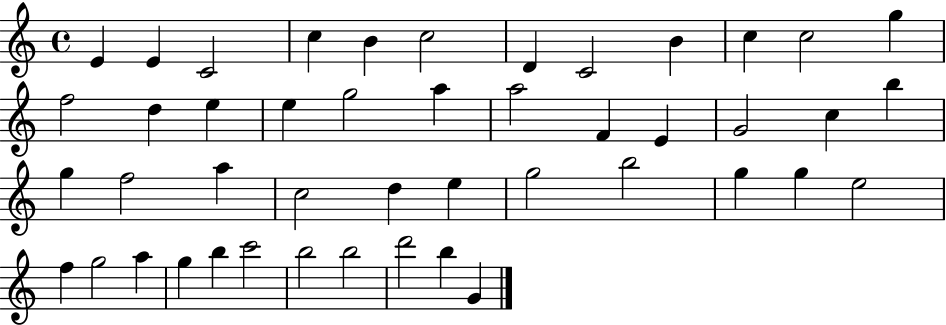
{
  \clef treble
  \time 4/4
  \defaultTimeSignature
  \key c \major
  e'4 e'4 c'2 | c''4 b'4 c''2 | d'4 c'2 b'4 | c''4 c''2 g''4 | \break f''2 d''4 e''4 | e''4 g''2 a''4 | a''2 f'4 e'4 | g'2 c''4 b''4 | \break g''4 f''2 a''4 | c''2 d''4 e''4 | g''2 b''2 | g''4 g''4 e''2 | \break f''4 g''2 a''4 | g''4 b''4 c'''2 | b''2 b''2 | d'''2 b''4 g'4 | \break \bar "|."
}